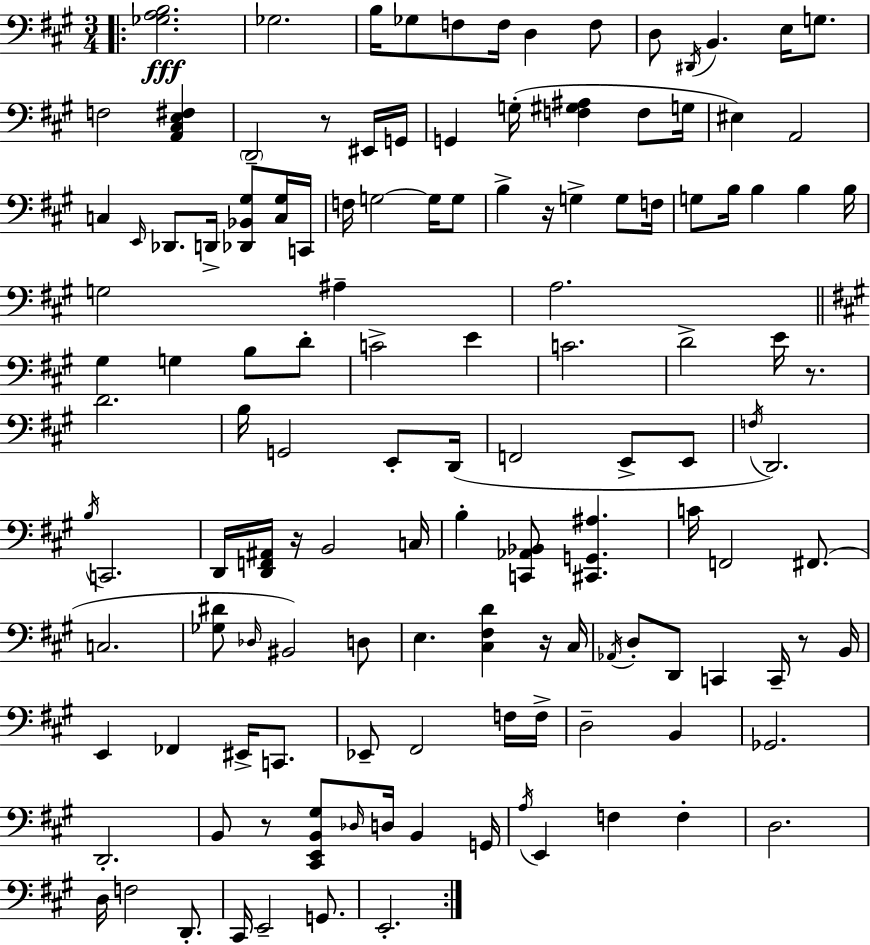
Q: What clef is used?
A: bass